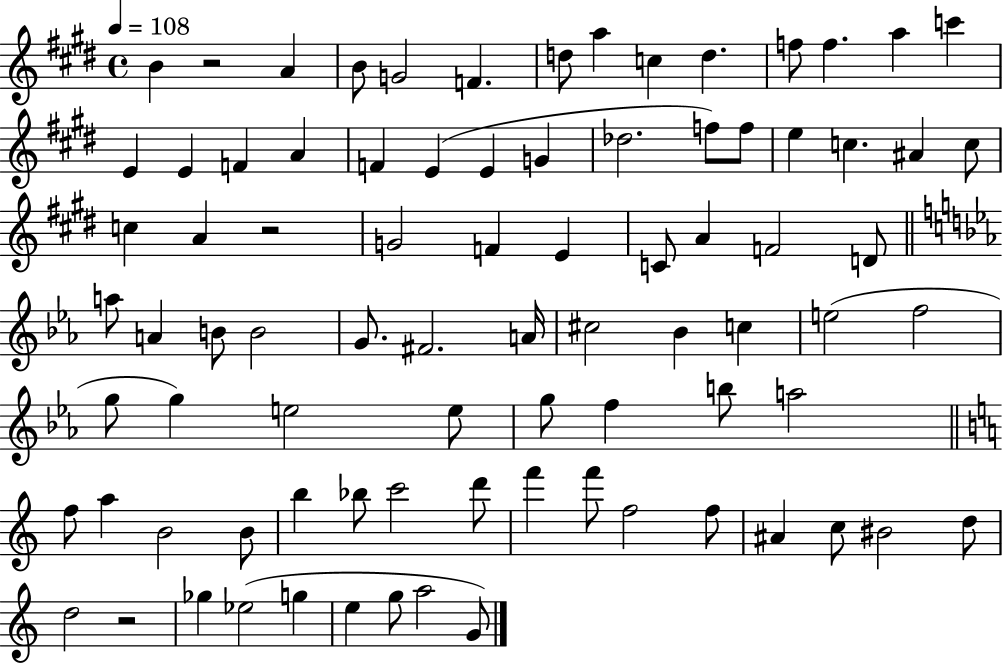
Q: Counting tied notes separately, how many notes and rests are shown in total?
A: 84